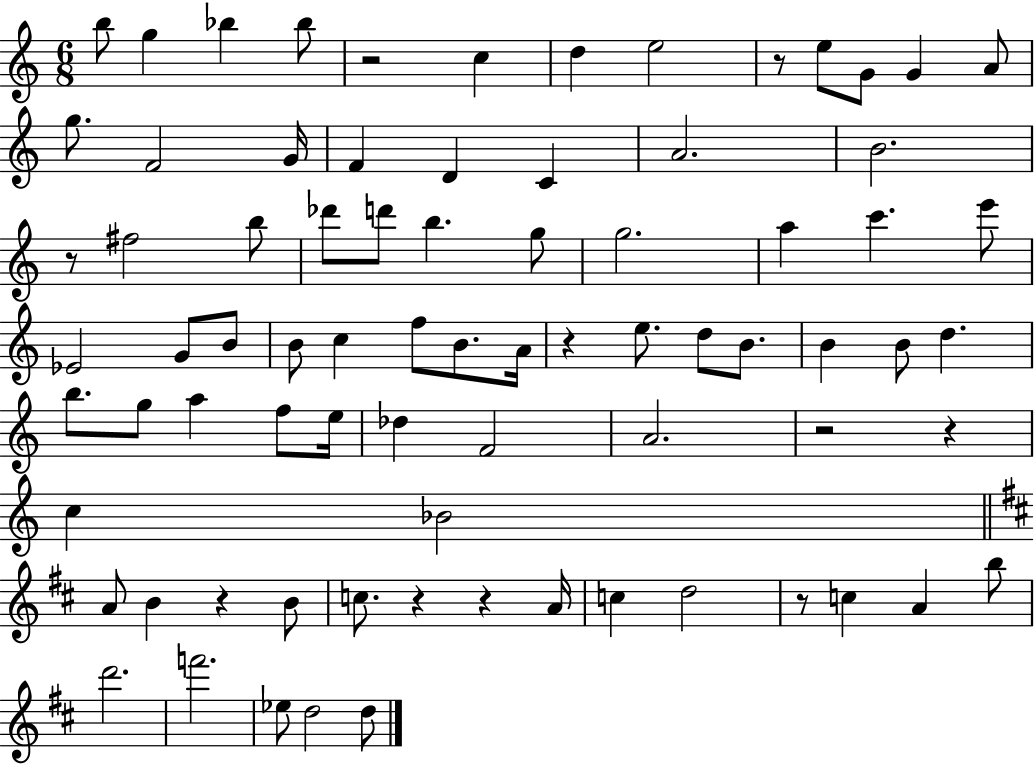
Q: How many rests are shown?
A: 10